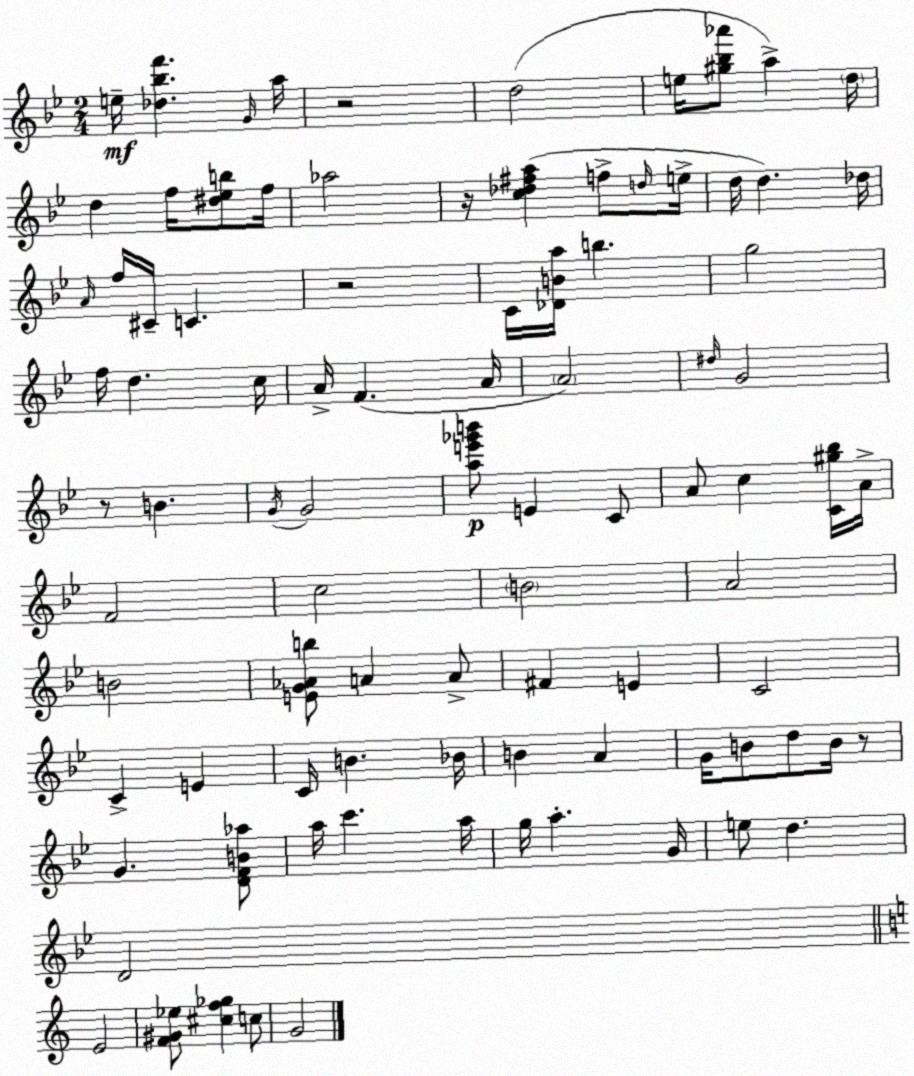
X:1
T:
M:2/4
L:1/8
K:Bb
!mf!!tenuto!=e/2 [_dbf']3 {G/2} a/2 | z4 | (d4 | =e/2 [^gb_a'] !accent!=a2) d/2 |
d2 f/2 [^de=b] f/2 | _a4 | z/2 ([c_d^fa]2 !accent!=f {=d/2} !accent!=e/2 | d/2 d3) _d/2 |
{A/2} f/2 !tenuto!^C/2 =C3 | z4 | C/2 [_D=Ba]/2 =b3 | g4 |
f/2 d3 c/2 | !accent!A/2 (F3 A/2 | A4) | {^d/2} G4 |
z =B3 | {/G/2} G4 | !p![a=e'_g'=b'] =E2 C | A c2 [C^gb]/2 !accent!A/2 |
F4 | c4 | =B4 | A4 |
=B4 | [=EG_A=b] =A2 !accent!=A | ^F2 =E2 | C4 |
!accent!C2 =E2 | C/2 =B3 _B/2 | =B2 A2 | G/2 =B d =B/2 z |
G3 [DF=B_a] | a/2 c'3 a/2 | g/2 .a3 G/2 | =e d3 |
D4 ||
K:Am
E4 | [F^G_e] [^cf_g]2 =c | G4 |]